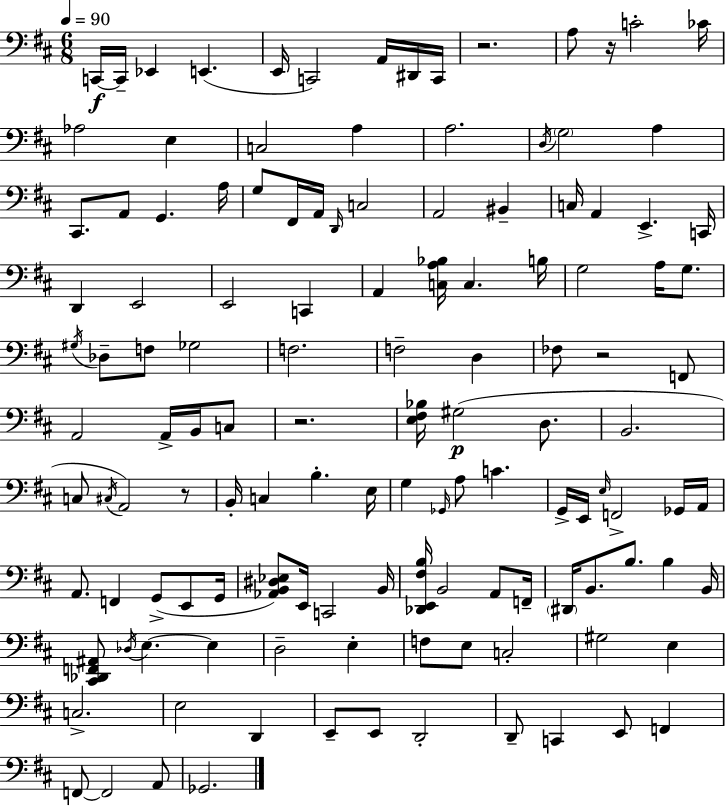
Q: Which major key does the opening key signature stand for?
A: D major